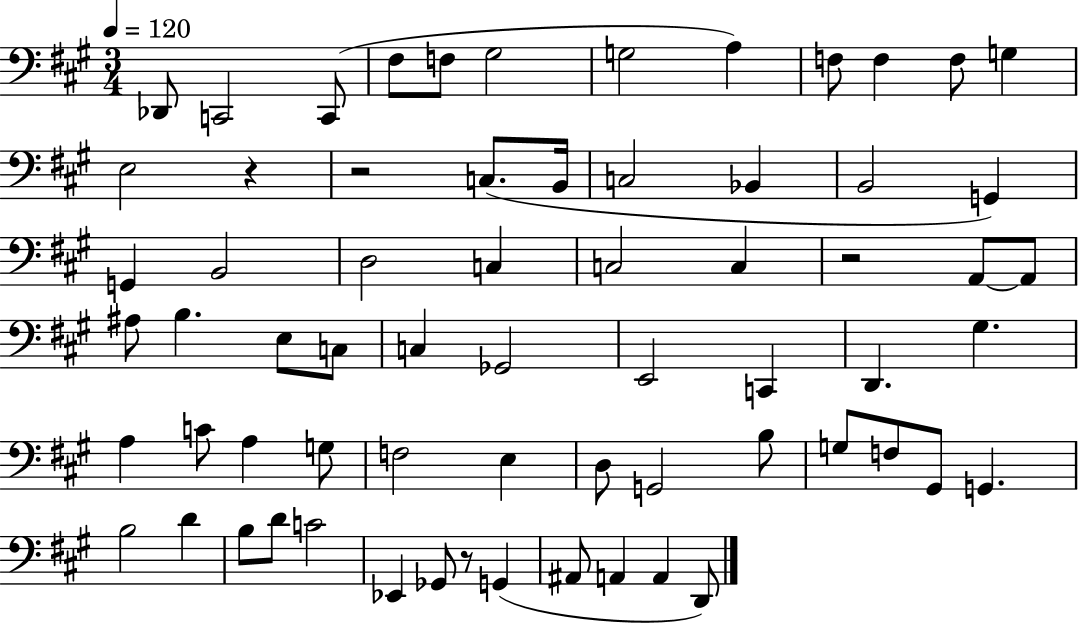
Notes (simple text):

Db2/e C2/h C2/e F#3/e F3/e G#3/h G3/h A3/q F3/e F3/q F3/e G3/q E3/h R/q R/h C3/e. B2/s C3/h Bb2/q B2/h G2/q G2/q B2/h D3/h C3/q C3/h C3/q R/h A2/e A2/e A#3/e B3/q. E3/e C3/e C3/q Gb2/h E2/h C2/q D2/q. G#3/q. A3/q C4/e A3/q G3/e F3/h E3/q D3/e G2/h B3/e G3/e F3/e G#2/e G2/q. B3/h D4/q B3/e D4/e C4/h Eb2/q Gb2/e R/e G2/q A#2/e A2/q A2/q D2/e